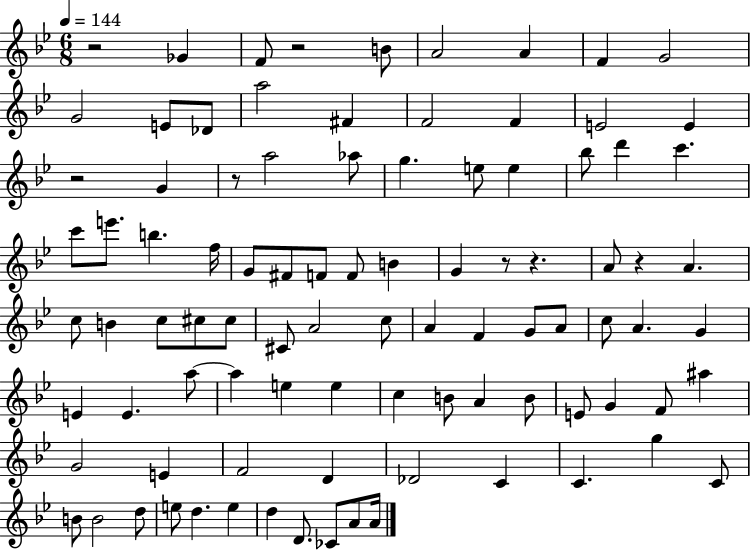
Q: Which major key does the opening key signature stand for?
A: Bb major